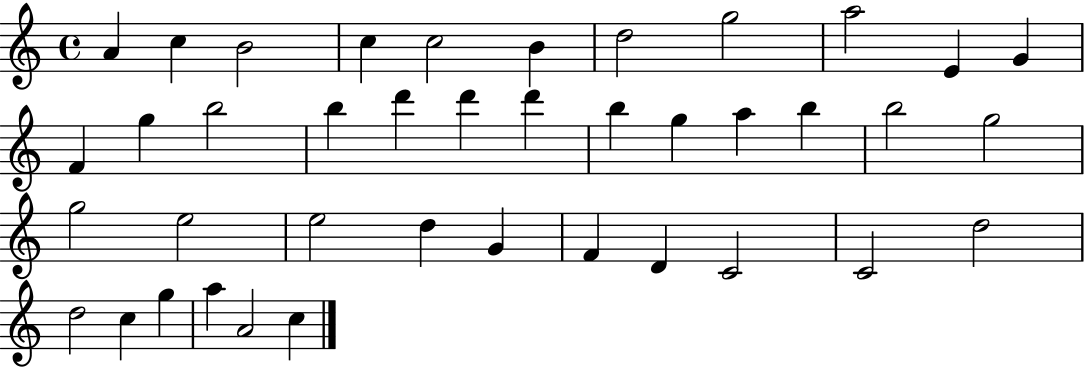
{
  \clef treble
  \time 4/4
  \defaultTimeSignature
  \key c \major
  a'4 c''4 b'2 | c''4 c''2 b'4 | d''2 g''2 | a''2 e'4 g'4 | \break f'4 g''4 b''2 | b''4 d'''4 d'''4 d'''4 | b''4 g''4 a''4 b''4 | b''2 g''2 | \break g''2 e''2 | e''2 d''4 g'4 | f'4 d'4 c'2 | c'2 d''2 | \break d''2 c''4 g''4 | a''4 a'2 c''4 | \bar "|."
}